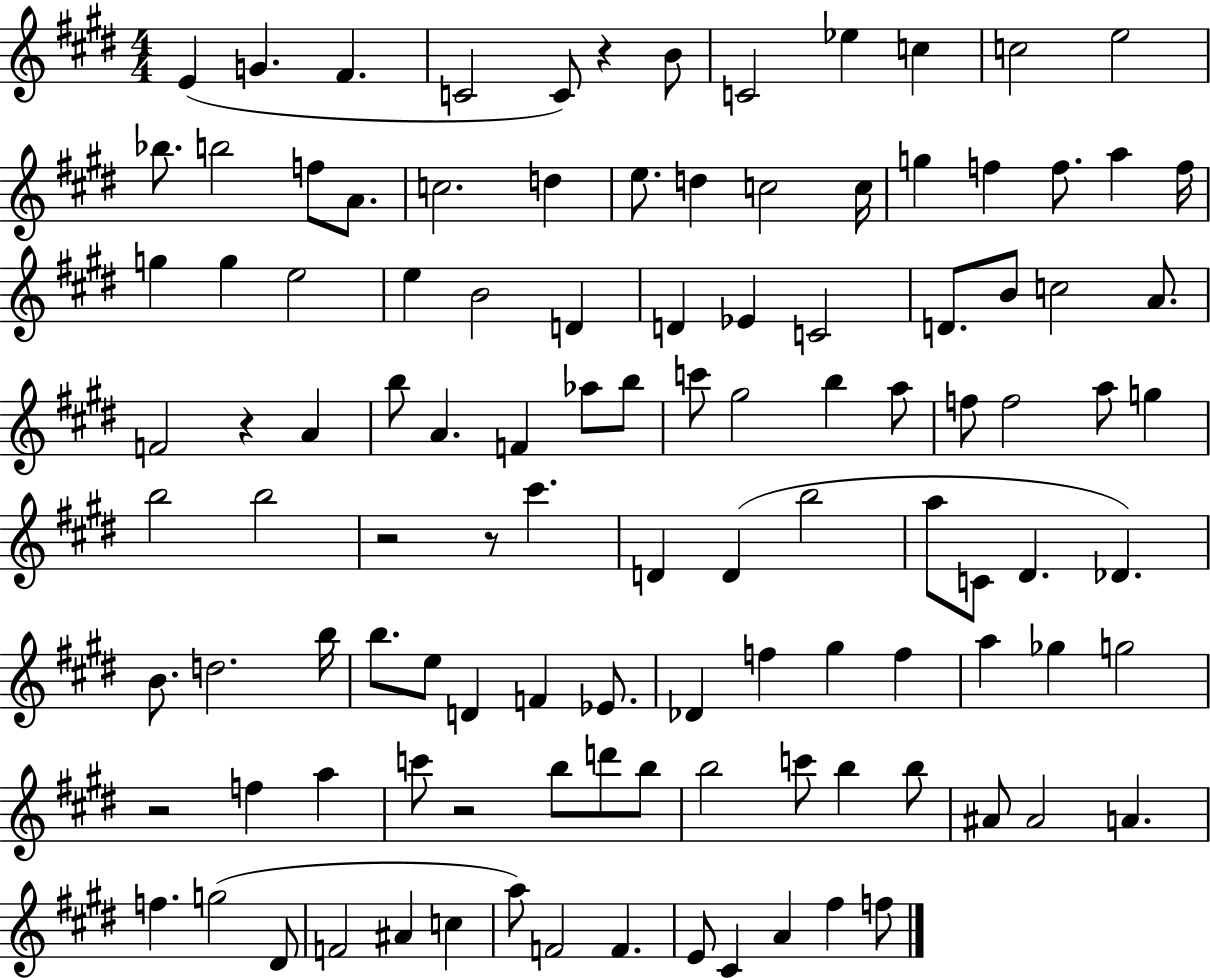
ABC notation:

X:1
T:
M:4/4
L:1/8
K:E
(E2 =G3 F3 | =C4 =C) z2 B | =C4 _e2 =c2 | =c4 e4 |
_b3/2 =b4 =f A3/2 | =c6 =d2 | e3/2 =d2 =c4 =c/2 | =g2 =f2 =f3/2 a2 =f/2 |
=g2 =g2 e4 | e2 B4 =D2 | =D2 _E2 =C4 | =D3/2 B =c4 A3/2 |
=F4 z2 A2 | b A3 =F2 _a b | =c' g4 b2 a | =f =f4 a =g2 |
b4 b4 | z4 z c'3 | =D2 (=D2 b4 | a =C D3 _D3) |
B3/2 =d6 b/2 | b3/2 e =D2 =F2 _E3/2 | _D2 =f2 g2 =f2 | a2 _g2 =g4 |
z4 =f2 a2 | =c' z4 b =d' b | b4 =c' b2 b | ^A ^A4 =A3 |
=f3 (=g4 D | =F4 ^A2 =c2 | a) =F4 =F3 | E C2 A2 f2 =f |]